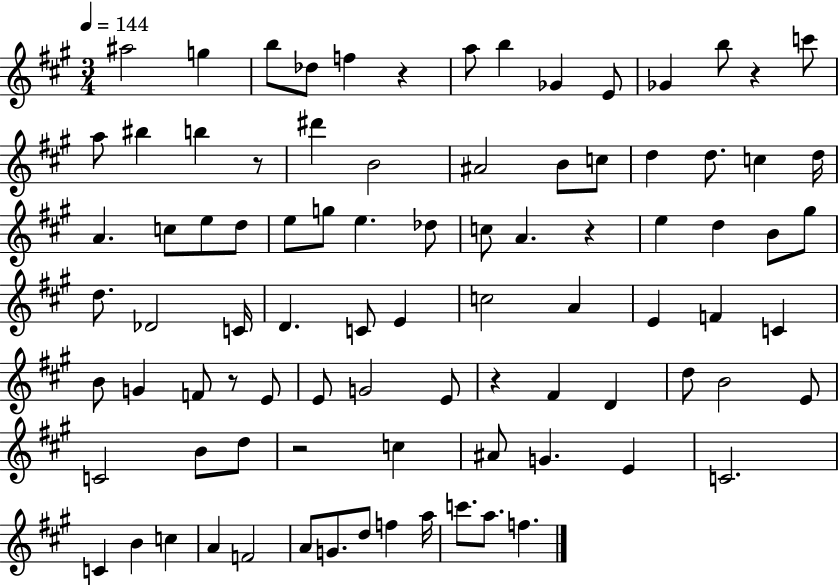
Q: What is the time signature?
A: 3/4